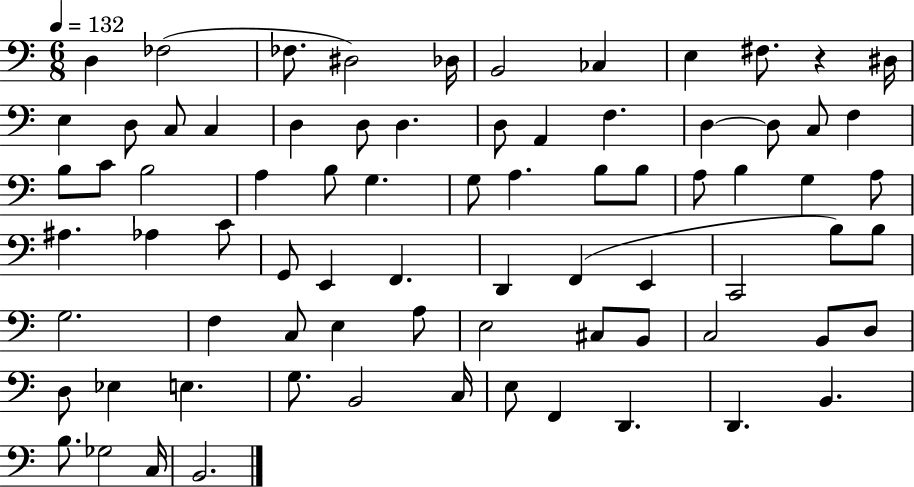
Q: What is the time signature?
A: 6/8